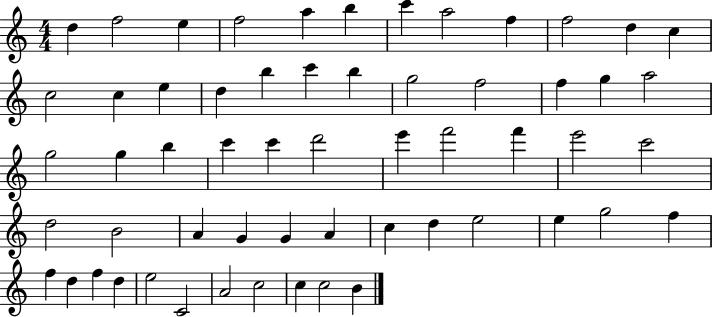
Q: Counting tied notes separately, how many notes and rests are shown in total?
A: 58